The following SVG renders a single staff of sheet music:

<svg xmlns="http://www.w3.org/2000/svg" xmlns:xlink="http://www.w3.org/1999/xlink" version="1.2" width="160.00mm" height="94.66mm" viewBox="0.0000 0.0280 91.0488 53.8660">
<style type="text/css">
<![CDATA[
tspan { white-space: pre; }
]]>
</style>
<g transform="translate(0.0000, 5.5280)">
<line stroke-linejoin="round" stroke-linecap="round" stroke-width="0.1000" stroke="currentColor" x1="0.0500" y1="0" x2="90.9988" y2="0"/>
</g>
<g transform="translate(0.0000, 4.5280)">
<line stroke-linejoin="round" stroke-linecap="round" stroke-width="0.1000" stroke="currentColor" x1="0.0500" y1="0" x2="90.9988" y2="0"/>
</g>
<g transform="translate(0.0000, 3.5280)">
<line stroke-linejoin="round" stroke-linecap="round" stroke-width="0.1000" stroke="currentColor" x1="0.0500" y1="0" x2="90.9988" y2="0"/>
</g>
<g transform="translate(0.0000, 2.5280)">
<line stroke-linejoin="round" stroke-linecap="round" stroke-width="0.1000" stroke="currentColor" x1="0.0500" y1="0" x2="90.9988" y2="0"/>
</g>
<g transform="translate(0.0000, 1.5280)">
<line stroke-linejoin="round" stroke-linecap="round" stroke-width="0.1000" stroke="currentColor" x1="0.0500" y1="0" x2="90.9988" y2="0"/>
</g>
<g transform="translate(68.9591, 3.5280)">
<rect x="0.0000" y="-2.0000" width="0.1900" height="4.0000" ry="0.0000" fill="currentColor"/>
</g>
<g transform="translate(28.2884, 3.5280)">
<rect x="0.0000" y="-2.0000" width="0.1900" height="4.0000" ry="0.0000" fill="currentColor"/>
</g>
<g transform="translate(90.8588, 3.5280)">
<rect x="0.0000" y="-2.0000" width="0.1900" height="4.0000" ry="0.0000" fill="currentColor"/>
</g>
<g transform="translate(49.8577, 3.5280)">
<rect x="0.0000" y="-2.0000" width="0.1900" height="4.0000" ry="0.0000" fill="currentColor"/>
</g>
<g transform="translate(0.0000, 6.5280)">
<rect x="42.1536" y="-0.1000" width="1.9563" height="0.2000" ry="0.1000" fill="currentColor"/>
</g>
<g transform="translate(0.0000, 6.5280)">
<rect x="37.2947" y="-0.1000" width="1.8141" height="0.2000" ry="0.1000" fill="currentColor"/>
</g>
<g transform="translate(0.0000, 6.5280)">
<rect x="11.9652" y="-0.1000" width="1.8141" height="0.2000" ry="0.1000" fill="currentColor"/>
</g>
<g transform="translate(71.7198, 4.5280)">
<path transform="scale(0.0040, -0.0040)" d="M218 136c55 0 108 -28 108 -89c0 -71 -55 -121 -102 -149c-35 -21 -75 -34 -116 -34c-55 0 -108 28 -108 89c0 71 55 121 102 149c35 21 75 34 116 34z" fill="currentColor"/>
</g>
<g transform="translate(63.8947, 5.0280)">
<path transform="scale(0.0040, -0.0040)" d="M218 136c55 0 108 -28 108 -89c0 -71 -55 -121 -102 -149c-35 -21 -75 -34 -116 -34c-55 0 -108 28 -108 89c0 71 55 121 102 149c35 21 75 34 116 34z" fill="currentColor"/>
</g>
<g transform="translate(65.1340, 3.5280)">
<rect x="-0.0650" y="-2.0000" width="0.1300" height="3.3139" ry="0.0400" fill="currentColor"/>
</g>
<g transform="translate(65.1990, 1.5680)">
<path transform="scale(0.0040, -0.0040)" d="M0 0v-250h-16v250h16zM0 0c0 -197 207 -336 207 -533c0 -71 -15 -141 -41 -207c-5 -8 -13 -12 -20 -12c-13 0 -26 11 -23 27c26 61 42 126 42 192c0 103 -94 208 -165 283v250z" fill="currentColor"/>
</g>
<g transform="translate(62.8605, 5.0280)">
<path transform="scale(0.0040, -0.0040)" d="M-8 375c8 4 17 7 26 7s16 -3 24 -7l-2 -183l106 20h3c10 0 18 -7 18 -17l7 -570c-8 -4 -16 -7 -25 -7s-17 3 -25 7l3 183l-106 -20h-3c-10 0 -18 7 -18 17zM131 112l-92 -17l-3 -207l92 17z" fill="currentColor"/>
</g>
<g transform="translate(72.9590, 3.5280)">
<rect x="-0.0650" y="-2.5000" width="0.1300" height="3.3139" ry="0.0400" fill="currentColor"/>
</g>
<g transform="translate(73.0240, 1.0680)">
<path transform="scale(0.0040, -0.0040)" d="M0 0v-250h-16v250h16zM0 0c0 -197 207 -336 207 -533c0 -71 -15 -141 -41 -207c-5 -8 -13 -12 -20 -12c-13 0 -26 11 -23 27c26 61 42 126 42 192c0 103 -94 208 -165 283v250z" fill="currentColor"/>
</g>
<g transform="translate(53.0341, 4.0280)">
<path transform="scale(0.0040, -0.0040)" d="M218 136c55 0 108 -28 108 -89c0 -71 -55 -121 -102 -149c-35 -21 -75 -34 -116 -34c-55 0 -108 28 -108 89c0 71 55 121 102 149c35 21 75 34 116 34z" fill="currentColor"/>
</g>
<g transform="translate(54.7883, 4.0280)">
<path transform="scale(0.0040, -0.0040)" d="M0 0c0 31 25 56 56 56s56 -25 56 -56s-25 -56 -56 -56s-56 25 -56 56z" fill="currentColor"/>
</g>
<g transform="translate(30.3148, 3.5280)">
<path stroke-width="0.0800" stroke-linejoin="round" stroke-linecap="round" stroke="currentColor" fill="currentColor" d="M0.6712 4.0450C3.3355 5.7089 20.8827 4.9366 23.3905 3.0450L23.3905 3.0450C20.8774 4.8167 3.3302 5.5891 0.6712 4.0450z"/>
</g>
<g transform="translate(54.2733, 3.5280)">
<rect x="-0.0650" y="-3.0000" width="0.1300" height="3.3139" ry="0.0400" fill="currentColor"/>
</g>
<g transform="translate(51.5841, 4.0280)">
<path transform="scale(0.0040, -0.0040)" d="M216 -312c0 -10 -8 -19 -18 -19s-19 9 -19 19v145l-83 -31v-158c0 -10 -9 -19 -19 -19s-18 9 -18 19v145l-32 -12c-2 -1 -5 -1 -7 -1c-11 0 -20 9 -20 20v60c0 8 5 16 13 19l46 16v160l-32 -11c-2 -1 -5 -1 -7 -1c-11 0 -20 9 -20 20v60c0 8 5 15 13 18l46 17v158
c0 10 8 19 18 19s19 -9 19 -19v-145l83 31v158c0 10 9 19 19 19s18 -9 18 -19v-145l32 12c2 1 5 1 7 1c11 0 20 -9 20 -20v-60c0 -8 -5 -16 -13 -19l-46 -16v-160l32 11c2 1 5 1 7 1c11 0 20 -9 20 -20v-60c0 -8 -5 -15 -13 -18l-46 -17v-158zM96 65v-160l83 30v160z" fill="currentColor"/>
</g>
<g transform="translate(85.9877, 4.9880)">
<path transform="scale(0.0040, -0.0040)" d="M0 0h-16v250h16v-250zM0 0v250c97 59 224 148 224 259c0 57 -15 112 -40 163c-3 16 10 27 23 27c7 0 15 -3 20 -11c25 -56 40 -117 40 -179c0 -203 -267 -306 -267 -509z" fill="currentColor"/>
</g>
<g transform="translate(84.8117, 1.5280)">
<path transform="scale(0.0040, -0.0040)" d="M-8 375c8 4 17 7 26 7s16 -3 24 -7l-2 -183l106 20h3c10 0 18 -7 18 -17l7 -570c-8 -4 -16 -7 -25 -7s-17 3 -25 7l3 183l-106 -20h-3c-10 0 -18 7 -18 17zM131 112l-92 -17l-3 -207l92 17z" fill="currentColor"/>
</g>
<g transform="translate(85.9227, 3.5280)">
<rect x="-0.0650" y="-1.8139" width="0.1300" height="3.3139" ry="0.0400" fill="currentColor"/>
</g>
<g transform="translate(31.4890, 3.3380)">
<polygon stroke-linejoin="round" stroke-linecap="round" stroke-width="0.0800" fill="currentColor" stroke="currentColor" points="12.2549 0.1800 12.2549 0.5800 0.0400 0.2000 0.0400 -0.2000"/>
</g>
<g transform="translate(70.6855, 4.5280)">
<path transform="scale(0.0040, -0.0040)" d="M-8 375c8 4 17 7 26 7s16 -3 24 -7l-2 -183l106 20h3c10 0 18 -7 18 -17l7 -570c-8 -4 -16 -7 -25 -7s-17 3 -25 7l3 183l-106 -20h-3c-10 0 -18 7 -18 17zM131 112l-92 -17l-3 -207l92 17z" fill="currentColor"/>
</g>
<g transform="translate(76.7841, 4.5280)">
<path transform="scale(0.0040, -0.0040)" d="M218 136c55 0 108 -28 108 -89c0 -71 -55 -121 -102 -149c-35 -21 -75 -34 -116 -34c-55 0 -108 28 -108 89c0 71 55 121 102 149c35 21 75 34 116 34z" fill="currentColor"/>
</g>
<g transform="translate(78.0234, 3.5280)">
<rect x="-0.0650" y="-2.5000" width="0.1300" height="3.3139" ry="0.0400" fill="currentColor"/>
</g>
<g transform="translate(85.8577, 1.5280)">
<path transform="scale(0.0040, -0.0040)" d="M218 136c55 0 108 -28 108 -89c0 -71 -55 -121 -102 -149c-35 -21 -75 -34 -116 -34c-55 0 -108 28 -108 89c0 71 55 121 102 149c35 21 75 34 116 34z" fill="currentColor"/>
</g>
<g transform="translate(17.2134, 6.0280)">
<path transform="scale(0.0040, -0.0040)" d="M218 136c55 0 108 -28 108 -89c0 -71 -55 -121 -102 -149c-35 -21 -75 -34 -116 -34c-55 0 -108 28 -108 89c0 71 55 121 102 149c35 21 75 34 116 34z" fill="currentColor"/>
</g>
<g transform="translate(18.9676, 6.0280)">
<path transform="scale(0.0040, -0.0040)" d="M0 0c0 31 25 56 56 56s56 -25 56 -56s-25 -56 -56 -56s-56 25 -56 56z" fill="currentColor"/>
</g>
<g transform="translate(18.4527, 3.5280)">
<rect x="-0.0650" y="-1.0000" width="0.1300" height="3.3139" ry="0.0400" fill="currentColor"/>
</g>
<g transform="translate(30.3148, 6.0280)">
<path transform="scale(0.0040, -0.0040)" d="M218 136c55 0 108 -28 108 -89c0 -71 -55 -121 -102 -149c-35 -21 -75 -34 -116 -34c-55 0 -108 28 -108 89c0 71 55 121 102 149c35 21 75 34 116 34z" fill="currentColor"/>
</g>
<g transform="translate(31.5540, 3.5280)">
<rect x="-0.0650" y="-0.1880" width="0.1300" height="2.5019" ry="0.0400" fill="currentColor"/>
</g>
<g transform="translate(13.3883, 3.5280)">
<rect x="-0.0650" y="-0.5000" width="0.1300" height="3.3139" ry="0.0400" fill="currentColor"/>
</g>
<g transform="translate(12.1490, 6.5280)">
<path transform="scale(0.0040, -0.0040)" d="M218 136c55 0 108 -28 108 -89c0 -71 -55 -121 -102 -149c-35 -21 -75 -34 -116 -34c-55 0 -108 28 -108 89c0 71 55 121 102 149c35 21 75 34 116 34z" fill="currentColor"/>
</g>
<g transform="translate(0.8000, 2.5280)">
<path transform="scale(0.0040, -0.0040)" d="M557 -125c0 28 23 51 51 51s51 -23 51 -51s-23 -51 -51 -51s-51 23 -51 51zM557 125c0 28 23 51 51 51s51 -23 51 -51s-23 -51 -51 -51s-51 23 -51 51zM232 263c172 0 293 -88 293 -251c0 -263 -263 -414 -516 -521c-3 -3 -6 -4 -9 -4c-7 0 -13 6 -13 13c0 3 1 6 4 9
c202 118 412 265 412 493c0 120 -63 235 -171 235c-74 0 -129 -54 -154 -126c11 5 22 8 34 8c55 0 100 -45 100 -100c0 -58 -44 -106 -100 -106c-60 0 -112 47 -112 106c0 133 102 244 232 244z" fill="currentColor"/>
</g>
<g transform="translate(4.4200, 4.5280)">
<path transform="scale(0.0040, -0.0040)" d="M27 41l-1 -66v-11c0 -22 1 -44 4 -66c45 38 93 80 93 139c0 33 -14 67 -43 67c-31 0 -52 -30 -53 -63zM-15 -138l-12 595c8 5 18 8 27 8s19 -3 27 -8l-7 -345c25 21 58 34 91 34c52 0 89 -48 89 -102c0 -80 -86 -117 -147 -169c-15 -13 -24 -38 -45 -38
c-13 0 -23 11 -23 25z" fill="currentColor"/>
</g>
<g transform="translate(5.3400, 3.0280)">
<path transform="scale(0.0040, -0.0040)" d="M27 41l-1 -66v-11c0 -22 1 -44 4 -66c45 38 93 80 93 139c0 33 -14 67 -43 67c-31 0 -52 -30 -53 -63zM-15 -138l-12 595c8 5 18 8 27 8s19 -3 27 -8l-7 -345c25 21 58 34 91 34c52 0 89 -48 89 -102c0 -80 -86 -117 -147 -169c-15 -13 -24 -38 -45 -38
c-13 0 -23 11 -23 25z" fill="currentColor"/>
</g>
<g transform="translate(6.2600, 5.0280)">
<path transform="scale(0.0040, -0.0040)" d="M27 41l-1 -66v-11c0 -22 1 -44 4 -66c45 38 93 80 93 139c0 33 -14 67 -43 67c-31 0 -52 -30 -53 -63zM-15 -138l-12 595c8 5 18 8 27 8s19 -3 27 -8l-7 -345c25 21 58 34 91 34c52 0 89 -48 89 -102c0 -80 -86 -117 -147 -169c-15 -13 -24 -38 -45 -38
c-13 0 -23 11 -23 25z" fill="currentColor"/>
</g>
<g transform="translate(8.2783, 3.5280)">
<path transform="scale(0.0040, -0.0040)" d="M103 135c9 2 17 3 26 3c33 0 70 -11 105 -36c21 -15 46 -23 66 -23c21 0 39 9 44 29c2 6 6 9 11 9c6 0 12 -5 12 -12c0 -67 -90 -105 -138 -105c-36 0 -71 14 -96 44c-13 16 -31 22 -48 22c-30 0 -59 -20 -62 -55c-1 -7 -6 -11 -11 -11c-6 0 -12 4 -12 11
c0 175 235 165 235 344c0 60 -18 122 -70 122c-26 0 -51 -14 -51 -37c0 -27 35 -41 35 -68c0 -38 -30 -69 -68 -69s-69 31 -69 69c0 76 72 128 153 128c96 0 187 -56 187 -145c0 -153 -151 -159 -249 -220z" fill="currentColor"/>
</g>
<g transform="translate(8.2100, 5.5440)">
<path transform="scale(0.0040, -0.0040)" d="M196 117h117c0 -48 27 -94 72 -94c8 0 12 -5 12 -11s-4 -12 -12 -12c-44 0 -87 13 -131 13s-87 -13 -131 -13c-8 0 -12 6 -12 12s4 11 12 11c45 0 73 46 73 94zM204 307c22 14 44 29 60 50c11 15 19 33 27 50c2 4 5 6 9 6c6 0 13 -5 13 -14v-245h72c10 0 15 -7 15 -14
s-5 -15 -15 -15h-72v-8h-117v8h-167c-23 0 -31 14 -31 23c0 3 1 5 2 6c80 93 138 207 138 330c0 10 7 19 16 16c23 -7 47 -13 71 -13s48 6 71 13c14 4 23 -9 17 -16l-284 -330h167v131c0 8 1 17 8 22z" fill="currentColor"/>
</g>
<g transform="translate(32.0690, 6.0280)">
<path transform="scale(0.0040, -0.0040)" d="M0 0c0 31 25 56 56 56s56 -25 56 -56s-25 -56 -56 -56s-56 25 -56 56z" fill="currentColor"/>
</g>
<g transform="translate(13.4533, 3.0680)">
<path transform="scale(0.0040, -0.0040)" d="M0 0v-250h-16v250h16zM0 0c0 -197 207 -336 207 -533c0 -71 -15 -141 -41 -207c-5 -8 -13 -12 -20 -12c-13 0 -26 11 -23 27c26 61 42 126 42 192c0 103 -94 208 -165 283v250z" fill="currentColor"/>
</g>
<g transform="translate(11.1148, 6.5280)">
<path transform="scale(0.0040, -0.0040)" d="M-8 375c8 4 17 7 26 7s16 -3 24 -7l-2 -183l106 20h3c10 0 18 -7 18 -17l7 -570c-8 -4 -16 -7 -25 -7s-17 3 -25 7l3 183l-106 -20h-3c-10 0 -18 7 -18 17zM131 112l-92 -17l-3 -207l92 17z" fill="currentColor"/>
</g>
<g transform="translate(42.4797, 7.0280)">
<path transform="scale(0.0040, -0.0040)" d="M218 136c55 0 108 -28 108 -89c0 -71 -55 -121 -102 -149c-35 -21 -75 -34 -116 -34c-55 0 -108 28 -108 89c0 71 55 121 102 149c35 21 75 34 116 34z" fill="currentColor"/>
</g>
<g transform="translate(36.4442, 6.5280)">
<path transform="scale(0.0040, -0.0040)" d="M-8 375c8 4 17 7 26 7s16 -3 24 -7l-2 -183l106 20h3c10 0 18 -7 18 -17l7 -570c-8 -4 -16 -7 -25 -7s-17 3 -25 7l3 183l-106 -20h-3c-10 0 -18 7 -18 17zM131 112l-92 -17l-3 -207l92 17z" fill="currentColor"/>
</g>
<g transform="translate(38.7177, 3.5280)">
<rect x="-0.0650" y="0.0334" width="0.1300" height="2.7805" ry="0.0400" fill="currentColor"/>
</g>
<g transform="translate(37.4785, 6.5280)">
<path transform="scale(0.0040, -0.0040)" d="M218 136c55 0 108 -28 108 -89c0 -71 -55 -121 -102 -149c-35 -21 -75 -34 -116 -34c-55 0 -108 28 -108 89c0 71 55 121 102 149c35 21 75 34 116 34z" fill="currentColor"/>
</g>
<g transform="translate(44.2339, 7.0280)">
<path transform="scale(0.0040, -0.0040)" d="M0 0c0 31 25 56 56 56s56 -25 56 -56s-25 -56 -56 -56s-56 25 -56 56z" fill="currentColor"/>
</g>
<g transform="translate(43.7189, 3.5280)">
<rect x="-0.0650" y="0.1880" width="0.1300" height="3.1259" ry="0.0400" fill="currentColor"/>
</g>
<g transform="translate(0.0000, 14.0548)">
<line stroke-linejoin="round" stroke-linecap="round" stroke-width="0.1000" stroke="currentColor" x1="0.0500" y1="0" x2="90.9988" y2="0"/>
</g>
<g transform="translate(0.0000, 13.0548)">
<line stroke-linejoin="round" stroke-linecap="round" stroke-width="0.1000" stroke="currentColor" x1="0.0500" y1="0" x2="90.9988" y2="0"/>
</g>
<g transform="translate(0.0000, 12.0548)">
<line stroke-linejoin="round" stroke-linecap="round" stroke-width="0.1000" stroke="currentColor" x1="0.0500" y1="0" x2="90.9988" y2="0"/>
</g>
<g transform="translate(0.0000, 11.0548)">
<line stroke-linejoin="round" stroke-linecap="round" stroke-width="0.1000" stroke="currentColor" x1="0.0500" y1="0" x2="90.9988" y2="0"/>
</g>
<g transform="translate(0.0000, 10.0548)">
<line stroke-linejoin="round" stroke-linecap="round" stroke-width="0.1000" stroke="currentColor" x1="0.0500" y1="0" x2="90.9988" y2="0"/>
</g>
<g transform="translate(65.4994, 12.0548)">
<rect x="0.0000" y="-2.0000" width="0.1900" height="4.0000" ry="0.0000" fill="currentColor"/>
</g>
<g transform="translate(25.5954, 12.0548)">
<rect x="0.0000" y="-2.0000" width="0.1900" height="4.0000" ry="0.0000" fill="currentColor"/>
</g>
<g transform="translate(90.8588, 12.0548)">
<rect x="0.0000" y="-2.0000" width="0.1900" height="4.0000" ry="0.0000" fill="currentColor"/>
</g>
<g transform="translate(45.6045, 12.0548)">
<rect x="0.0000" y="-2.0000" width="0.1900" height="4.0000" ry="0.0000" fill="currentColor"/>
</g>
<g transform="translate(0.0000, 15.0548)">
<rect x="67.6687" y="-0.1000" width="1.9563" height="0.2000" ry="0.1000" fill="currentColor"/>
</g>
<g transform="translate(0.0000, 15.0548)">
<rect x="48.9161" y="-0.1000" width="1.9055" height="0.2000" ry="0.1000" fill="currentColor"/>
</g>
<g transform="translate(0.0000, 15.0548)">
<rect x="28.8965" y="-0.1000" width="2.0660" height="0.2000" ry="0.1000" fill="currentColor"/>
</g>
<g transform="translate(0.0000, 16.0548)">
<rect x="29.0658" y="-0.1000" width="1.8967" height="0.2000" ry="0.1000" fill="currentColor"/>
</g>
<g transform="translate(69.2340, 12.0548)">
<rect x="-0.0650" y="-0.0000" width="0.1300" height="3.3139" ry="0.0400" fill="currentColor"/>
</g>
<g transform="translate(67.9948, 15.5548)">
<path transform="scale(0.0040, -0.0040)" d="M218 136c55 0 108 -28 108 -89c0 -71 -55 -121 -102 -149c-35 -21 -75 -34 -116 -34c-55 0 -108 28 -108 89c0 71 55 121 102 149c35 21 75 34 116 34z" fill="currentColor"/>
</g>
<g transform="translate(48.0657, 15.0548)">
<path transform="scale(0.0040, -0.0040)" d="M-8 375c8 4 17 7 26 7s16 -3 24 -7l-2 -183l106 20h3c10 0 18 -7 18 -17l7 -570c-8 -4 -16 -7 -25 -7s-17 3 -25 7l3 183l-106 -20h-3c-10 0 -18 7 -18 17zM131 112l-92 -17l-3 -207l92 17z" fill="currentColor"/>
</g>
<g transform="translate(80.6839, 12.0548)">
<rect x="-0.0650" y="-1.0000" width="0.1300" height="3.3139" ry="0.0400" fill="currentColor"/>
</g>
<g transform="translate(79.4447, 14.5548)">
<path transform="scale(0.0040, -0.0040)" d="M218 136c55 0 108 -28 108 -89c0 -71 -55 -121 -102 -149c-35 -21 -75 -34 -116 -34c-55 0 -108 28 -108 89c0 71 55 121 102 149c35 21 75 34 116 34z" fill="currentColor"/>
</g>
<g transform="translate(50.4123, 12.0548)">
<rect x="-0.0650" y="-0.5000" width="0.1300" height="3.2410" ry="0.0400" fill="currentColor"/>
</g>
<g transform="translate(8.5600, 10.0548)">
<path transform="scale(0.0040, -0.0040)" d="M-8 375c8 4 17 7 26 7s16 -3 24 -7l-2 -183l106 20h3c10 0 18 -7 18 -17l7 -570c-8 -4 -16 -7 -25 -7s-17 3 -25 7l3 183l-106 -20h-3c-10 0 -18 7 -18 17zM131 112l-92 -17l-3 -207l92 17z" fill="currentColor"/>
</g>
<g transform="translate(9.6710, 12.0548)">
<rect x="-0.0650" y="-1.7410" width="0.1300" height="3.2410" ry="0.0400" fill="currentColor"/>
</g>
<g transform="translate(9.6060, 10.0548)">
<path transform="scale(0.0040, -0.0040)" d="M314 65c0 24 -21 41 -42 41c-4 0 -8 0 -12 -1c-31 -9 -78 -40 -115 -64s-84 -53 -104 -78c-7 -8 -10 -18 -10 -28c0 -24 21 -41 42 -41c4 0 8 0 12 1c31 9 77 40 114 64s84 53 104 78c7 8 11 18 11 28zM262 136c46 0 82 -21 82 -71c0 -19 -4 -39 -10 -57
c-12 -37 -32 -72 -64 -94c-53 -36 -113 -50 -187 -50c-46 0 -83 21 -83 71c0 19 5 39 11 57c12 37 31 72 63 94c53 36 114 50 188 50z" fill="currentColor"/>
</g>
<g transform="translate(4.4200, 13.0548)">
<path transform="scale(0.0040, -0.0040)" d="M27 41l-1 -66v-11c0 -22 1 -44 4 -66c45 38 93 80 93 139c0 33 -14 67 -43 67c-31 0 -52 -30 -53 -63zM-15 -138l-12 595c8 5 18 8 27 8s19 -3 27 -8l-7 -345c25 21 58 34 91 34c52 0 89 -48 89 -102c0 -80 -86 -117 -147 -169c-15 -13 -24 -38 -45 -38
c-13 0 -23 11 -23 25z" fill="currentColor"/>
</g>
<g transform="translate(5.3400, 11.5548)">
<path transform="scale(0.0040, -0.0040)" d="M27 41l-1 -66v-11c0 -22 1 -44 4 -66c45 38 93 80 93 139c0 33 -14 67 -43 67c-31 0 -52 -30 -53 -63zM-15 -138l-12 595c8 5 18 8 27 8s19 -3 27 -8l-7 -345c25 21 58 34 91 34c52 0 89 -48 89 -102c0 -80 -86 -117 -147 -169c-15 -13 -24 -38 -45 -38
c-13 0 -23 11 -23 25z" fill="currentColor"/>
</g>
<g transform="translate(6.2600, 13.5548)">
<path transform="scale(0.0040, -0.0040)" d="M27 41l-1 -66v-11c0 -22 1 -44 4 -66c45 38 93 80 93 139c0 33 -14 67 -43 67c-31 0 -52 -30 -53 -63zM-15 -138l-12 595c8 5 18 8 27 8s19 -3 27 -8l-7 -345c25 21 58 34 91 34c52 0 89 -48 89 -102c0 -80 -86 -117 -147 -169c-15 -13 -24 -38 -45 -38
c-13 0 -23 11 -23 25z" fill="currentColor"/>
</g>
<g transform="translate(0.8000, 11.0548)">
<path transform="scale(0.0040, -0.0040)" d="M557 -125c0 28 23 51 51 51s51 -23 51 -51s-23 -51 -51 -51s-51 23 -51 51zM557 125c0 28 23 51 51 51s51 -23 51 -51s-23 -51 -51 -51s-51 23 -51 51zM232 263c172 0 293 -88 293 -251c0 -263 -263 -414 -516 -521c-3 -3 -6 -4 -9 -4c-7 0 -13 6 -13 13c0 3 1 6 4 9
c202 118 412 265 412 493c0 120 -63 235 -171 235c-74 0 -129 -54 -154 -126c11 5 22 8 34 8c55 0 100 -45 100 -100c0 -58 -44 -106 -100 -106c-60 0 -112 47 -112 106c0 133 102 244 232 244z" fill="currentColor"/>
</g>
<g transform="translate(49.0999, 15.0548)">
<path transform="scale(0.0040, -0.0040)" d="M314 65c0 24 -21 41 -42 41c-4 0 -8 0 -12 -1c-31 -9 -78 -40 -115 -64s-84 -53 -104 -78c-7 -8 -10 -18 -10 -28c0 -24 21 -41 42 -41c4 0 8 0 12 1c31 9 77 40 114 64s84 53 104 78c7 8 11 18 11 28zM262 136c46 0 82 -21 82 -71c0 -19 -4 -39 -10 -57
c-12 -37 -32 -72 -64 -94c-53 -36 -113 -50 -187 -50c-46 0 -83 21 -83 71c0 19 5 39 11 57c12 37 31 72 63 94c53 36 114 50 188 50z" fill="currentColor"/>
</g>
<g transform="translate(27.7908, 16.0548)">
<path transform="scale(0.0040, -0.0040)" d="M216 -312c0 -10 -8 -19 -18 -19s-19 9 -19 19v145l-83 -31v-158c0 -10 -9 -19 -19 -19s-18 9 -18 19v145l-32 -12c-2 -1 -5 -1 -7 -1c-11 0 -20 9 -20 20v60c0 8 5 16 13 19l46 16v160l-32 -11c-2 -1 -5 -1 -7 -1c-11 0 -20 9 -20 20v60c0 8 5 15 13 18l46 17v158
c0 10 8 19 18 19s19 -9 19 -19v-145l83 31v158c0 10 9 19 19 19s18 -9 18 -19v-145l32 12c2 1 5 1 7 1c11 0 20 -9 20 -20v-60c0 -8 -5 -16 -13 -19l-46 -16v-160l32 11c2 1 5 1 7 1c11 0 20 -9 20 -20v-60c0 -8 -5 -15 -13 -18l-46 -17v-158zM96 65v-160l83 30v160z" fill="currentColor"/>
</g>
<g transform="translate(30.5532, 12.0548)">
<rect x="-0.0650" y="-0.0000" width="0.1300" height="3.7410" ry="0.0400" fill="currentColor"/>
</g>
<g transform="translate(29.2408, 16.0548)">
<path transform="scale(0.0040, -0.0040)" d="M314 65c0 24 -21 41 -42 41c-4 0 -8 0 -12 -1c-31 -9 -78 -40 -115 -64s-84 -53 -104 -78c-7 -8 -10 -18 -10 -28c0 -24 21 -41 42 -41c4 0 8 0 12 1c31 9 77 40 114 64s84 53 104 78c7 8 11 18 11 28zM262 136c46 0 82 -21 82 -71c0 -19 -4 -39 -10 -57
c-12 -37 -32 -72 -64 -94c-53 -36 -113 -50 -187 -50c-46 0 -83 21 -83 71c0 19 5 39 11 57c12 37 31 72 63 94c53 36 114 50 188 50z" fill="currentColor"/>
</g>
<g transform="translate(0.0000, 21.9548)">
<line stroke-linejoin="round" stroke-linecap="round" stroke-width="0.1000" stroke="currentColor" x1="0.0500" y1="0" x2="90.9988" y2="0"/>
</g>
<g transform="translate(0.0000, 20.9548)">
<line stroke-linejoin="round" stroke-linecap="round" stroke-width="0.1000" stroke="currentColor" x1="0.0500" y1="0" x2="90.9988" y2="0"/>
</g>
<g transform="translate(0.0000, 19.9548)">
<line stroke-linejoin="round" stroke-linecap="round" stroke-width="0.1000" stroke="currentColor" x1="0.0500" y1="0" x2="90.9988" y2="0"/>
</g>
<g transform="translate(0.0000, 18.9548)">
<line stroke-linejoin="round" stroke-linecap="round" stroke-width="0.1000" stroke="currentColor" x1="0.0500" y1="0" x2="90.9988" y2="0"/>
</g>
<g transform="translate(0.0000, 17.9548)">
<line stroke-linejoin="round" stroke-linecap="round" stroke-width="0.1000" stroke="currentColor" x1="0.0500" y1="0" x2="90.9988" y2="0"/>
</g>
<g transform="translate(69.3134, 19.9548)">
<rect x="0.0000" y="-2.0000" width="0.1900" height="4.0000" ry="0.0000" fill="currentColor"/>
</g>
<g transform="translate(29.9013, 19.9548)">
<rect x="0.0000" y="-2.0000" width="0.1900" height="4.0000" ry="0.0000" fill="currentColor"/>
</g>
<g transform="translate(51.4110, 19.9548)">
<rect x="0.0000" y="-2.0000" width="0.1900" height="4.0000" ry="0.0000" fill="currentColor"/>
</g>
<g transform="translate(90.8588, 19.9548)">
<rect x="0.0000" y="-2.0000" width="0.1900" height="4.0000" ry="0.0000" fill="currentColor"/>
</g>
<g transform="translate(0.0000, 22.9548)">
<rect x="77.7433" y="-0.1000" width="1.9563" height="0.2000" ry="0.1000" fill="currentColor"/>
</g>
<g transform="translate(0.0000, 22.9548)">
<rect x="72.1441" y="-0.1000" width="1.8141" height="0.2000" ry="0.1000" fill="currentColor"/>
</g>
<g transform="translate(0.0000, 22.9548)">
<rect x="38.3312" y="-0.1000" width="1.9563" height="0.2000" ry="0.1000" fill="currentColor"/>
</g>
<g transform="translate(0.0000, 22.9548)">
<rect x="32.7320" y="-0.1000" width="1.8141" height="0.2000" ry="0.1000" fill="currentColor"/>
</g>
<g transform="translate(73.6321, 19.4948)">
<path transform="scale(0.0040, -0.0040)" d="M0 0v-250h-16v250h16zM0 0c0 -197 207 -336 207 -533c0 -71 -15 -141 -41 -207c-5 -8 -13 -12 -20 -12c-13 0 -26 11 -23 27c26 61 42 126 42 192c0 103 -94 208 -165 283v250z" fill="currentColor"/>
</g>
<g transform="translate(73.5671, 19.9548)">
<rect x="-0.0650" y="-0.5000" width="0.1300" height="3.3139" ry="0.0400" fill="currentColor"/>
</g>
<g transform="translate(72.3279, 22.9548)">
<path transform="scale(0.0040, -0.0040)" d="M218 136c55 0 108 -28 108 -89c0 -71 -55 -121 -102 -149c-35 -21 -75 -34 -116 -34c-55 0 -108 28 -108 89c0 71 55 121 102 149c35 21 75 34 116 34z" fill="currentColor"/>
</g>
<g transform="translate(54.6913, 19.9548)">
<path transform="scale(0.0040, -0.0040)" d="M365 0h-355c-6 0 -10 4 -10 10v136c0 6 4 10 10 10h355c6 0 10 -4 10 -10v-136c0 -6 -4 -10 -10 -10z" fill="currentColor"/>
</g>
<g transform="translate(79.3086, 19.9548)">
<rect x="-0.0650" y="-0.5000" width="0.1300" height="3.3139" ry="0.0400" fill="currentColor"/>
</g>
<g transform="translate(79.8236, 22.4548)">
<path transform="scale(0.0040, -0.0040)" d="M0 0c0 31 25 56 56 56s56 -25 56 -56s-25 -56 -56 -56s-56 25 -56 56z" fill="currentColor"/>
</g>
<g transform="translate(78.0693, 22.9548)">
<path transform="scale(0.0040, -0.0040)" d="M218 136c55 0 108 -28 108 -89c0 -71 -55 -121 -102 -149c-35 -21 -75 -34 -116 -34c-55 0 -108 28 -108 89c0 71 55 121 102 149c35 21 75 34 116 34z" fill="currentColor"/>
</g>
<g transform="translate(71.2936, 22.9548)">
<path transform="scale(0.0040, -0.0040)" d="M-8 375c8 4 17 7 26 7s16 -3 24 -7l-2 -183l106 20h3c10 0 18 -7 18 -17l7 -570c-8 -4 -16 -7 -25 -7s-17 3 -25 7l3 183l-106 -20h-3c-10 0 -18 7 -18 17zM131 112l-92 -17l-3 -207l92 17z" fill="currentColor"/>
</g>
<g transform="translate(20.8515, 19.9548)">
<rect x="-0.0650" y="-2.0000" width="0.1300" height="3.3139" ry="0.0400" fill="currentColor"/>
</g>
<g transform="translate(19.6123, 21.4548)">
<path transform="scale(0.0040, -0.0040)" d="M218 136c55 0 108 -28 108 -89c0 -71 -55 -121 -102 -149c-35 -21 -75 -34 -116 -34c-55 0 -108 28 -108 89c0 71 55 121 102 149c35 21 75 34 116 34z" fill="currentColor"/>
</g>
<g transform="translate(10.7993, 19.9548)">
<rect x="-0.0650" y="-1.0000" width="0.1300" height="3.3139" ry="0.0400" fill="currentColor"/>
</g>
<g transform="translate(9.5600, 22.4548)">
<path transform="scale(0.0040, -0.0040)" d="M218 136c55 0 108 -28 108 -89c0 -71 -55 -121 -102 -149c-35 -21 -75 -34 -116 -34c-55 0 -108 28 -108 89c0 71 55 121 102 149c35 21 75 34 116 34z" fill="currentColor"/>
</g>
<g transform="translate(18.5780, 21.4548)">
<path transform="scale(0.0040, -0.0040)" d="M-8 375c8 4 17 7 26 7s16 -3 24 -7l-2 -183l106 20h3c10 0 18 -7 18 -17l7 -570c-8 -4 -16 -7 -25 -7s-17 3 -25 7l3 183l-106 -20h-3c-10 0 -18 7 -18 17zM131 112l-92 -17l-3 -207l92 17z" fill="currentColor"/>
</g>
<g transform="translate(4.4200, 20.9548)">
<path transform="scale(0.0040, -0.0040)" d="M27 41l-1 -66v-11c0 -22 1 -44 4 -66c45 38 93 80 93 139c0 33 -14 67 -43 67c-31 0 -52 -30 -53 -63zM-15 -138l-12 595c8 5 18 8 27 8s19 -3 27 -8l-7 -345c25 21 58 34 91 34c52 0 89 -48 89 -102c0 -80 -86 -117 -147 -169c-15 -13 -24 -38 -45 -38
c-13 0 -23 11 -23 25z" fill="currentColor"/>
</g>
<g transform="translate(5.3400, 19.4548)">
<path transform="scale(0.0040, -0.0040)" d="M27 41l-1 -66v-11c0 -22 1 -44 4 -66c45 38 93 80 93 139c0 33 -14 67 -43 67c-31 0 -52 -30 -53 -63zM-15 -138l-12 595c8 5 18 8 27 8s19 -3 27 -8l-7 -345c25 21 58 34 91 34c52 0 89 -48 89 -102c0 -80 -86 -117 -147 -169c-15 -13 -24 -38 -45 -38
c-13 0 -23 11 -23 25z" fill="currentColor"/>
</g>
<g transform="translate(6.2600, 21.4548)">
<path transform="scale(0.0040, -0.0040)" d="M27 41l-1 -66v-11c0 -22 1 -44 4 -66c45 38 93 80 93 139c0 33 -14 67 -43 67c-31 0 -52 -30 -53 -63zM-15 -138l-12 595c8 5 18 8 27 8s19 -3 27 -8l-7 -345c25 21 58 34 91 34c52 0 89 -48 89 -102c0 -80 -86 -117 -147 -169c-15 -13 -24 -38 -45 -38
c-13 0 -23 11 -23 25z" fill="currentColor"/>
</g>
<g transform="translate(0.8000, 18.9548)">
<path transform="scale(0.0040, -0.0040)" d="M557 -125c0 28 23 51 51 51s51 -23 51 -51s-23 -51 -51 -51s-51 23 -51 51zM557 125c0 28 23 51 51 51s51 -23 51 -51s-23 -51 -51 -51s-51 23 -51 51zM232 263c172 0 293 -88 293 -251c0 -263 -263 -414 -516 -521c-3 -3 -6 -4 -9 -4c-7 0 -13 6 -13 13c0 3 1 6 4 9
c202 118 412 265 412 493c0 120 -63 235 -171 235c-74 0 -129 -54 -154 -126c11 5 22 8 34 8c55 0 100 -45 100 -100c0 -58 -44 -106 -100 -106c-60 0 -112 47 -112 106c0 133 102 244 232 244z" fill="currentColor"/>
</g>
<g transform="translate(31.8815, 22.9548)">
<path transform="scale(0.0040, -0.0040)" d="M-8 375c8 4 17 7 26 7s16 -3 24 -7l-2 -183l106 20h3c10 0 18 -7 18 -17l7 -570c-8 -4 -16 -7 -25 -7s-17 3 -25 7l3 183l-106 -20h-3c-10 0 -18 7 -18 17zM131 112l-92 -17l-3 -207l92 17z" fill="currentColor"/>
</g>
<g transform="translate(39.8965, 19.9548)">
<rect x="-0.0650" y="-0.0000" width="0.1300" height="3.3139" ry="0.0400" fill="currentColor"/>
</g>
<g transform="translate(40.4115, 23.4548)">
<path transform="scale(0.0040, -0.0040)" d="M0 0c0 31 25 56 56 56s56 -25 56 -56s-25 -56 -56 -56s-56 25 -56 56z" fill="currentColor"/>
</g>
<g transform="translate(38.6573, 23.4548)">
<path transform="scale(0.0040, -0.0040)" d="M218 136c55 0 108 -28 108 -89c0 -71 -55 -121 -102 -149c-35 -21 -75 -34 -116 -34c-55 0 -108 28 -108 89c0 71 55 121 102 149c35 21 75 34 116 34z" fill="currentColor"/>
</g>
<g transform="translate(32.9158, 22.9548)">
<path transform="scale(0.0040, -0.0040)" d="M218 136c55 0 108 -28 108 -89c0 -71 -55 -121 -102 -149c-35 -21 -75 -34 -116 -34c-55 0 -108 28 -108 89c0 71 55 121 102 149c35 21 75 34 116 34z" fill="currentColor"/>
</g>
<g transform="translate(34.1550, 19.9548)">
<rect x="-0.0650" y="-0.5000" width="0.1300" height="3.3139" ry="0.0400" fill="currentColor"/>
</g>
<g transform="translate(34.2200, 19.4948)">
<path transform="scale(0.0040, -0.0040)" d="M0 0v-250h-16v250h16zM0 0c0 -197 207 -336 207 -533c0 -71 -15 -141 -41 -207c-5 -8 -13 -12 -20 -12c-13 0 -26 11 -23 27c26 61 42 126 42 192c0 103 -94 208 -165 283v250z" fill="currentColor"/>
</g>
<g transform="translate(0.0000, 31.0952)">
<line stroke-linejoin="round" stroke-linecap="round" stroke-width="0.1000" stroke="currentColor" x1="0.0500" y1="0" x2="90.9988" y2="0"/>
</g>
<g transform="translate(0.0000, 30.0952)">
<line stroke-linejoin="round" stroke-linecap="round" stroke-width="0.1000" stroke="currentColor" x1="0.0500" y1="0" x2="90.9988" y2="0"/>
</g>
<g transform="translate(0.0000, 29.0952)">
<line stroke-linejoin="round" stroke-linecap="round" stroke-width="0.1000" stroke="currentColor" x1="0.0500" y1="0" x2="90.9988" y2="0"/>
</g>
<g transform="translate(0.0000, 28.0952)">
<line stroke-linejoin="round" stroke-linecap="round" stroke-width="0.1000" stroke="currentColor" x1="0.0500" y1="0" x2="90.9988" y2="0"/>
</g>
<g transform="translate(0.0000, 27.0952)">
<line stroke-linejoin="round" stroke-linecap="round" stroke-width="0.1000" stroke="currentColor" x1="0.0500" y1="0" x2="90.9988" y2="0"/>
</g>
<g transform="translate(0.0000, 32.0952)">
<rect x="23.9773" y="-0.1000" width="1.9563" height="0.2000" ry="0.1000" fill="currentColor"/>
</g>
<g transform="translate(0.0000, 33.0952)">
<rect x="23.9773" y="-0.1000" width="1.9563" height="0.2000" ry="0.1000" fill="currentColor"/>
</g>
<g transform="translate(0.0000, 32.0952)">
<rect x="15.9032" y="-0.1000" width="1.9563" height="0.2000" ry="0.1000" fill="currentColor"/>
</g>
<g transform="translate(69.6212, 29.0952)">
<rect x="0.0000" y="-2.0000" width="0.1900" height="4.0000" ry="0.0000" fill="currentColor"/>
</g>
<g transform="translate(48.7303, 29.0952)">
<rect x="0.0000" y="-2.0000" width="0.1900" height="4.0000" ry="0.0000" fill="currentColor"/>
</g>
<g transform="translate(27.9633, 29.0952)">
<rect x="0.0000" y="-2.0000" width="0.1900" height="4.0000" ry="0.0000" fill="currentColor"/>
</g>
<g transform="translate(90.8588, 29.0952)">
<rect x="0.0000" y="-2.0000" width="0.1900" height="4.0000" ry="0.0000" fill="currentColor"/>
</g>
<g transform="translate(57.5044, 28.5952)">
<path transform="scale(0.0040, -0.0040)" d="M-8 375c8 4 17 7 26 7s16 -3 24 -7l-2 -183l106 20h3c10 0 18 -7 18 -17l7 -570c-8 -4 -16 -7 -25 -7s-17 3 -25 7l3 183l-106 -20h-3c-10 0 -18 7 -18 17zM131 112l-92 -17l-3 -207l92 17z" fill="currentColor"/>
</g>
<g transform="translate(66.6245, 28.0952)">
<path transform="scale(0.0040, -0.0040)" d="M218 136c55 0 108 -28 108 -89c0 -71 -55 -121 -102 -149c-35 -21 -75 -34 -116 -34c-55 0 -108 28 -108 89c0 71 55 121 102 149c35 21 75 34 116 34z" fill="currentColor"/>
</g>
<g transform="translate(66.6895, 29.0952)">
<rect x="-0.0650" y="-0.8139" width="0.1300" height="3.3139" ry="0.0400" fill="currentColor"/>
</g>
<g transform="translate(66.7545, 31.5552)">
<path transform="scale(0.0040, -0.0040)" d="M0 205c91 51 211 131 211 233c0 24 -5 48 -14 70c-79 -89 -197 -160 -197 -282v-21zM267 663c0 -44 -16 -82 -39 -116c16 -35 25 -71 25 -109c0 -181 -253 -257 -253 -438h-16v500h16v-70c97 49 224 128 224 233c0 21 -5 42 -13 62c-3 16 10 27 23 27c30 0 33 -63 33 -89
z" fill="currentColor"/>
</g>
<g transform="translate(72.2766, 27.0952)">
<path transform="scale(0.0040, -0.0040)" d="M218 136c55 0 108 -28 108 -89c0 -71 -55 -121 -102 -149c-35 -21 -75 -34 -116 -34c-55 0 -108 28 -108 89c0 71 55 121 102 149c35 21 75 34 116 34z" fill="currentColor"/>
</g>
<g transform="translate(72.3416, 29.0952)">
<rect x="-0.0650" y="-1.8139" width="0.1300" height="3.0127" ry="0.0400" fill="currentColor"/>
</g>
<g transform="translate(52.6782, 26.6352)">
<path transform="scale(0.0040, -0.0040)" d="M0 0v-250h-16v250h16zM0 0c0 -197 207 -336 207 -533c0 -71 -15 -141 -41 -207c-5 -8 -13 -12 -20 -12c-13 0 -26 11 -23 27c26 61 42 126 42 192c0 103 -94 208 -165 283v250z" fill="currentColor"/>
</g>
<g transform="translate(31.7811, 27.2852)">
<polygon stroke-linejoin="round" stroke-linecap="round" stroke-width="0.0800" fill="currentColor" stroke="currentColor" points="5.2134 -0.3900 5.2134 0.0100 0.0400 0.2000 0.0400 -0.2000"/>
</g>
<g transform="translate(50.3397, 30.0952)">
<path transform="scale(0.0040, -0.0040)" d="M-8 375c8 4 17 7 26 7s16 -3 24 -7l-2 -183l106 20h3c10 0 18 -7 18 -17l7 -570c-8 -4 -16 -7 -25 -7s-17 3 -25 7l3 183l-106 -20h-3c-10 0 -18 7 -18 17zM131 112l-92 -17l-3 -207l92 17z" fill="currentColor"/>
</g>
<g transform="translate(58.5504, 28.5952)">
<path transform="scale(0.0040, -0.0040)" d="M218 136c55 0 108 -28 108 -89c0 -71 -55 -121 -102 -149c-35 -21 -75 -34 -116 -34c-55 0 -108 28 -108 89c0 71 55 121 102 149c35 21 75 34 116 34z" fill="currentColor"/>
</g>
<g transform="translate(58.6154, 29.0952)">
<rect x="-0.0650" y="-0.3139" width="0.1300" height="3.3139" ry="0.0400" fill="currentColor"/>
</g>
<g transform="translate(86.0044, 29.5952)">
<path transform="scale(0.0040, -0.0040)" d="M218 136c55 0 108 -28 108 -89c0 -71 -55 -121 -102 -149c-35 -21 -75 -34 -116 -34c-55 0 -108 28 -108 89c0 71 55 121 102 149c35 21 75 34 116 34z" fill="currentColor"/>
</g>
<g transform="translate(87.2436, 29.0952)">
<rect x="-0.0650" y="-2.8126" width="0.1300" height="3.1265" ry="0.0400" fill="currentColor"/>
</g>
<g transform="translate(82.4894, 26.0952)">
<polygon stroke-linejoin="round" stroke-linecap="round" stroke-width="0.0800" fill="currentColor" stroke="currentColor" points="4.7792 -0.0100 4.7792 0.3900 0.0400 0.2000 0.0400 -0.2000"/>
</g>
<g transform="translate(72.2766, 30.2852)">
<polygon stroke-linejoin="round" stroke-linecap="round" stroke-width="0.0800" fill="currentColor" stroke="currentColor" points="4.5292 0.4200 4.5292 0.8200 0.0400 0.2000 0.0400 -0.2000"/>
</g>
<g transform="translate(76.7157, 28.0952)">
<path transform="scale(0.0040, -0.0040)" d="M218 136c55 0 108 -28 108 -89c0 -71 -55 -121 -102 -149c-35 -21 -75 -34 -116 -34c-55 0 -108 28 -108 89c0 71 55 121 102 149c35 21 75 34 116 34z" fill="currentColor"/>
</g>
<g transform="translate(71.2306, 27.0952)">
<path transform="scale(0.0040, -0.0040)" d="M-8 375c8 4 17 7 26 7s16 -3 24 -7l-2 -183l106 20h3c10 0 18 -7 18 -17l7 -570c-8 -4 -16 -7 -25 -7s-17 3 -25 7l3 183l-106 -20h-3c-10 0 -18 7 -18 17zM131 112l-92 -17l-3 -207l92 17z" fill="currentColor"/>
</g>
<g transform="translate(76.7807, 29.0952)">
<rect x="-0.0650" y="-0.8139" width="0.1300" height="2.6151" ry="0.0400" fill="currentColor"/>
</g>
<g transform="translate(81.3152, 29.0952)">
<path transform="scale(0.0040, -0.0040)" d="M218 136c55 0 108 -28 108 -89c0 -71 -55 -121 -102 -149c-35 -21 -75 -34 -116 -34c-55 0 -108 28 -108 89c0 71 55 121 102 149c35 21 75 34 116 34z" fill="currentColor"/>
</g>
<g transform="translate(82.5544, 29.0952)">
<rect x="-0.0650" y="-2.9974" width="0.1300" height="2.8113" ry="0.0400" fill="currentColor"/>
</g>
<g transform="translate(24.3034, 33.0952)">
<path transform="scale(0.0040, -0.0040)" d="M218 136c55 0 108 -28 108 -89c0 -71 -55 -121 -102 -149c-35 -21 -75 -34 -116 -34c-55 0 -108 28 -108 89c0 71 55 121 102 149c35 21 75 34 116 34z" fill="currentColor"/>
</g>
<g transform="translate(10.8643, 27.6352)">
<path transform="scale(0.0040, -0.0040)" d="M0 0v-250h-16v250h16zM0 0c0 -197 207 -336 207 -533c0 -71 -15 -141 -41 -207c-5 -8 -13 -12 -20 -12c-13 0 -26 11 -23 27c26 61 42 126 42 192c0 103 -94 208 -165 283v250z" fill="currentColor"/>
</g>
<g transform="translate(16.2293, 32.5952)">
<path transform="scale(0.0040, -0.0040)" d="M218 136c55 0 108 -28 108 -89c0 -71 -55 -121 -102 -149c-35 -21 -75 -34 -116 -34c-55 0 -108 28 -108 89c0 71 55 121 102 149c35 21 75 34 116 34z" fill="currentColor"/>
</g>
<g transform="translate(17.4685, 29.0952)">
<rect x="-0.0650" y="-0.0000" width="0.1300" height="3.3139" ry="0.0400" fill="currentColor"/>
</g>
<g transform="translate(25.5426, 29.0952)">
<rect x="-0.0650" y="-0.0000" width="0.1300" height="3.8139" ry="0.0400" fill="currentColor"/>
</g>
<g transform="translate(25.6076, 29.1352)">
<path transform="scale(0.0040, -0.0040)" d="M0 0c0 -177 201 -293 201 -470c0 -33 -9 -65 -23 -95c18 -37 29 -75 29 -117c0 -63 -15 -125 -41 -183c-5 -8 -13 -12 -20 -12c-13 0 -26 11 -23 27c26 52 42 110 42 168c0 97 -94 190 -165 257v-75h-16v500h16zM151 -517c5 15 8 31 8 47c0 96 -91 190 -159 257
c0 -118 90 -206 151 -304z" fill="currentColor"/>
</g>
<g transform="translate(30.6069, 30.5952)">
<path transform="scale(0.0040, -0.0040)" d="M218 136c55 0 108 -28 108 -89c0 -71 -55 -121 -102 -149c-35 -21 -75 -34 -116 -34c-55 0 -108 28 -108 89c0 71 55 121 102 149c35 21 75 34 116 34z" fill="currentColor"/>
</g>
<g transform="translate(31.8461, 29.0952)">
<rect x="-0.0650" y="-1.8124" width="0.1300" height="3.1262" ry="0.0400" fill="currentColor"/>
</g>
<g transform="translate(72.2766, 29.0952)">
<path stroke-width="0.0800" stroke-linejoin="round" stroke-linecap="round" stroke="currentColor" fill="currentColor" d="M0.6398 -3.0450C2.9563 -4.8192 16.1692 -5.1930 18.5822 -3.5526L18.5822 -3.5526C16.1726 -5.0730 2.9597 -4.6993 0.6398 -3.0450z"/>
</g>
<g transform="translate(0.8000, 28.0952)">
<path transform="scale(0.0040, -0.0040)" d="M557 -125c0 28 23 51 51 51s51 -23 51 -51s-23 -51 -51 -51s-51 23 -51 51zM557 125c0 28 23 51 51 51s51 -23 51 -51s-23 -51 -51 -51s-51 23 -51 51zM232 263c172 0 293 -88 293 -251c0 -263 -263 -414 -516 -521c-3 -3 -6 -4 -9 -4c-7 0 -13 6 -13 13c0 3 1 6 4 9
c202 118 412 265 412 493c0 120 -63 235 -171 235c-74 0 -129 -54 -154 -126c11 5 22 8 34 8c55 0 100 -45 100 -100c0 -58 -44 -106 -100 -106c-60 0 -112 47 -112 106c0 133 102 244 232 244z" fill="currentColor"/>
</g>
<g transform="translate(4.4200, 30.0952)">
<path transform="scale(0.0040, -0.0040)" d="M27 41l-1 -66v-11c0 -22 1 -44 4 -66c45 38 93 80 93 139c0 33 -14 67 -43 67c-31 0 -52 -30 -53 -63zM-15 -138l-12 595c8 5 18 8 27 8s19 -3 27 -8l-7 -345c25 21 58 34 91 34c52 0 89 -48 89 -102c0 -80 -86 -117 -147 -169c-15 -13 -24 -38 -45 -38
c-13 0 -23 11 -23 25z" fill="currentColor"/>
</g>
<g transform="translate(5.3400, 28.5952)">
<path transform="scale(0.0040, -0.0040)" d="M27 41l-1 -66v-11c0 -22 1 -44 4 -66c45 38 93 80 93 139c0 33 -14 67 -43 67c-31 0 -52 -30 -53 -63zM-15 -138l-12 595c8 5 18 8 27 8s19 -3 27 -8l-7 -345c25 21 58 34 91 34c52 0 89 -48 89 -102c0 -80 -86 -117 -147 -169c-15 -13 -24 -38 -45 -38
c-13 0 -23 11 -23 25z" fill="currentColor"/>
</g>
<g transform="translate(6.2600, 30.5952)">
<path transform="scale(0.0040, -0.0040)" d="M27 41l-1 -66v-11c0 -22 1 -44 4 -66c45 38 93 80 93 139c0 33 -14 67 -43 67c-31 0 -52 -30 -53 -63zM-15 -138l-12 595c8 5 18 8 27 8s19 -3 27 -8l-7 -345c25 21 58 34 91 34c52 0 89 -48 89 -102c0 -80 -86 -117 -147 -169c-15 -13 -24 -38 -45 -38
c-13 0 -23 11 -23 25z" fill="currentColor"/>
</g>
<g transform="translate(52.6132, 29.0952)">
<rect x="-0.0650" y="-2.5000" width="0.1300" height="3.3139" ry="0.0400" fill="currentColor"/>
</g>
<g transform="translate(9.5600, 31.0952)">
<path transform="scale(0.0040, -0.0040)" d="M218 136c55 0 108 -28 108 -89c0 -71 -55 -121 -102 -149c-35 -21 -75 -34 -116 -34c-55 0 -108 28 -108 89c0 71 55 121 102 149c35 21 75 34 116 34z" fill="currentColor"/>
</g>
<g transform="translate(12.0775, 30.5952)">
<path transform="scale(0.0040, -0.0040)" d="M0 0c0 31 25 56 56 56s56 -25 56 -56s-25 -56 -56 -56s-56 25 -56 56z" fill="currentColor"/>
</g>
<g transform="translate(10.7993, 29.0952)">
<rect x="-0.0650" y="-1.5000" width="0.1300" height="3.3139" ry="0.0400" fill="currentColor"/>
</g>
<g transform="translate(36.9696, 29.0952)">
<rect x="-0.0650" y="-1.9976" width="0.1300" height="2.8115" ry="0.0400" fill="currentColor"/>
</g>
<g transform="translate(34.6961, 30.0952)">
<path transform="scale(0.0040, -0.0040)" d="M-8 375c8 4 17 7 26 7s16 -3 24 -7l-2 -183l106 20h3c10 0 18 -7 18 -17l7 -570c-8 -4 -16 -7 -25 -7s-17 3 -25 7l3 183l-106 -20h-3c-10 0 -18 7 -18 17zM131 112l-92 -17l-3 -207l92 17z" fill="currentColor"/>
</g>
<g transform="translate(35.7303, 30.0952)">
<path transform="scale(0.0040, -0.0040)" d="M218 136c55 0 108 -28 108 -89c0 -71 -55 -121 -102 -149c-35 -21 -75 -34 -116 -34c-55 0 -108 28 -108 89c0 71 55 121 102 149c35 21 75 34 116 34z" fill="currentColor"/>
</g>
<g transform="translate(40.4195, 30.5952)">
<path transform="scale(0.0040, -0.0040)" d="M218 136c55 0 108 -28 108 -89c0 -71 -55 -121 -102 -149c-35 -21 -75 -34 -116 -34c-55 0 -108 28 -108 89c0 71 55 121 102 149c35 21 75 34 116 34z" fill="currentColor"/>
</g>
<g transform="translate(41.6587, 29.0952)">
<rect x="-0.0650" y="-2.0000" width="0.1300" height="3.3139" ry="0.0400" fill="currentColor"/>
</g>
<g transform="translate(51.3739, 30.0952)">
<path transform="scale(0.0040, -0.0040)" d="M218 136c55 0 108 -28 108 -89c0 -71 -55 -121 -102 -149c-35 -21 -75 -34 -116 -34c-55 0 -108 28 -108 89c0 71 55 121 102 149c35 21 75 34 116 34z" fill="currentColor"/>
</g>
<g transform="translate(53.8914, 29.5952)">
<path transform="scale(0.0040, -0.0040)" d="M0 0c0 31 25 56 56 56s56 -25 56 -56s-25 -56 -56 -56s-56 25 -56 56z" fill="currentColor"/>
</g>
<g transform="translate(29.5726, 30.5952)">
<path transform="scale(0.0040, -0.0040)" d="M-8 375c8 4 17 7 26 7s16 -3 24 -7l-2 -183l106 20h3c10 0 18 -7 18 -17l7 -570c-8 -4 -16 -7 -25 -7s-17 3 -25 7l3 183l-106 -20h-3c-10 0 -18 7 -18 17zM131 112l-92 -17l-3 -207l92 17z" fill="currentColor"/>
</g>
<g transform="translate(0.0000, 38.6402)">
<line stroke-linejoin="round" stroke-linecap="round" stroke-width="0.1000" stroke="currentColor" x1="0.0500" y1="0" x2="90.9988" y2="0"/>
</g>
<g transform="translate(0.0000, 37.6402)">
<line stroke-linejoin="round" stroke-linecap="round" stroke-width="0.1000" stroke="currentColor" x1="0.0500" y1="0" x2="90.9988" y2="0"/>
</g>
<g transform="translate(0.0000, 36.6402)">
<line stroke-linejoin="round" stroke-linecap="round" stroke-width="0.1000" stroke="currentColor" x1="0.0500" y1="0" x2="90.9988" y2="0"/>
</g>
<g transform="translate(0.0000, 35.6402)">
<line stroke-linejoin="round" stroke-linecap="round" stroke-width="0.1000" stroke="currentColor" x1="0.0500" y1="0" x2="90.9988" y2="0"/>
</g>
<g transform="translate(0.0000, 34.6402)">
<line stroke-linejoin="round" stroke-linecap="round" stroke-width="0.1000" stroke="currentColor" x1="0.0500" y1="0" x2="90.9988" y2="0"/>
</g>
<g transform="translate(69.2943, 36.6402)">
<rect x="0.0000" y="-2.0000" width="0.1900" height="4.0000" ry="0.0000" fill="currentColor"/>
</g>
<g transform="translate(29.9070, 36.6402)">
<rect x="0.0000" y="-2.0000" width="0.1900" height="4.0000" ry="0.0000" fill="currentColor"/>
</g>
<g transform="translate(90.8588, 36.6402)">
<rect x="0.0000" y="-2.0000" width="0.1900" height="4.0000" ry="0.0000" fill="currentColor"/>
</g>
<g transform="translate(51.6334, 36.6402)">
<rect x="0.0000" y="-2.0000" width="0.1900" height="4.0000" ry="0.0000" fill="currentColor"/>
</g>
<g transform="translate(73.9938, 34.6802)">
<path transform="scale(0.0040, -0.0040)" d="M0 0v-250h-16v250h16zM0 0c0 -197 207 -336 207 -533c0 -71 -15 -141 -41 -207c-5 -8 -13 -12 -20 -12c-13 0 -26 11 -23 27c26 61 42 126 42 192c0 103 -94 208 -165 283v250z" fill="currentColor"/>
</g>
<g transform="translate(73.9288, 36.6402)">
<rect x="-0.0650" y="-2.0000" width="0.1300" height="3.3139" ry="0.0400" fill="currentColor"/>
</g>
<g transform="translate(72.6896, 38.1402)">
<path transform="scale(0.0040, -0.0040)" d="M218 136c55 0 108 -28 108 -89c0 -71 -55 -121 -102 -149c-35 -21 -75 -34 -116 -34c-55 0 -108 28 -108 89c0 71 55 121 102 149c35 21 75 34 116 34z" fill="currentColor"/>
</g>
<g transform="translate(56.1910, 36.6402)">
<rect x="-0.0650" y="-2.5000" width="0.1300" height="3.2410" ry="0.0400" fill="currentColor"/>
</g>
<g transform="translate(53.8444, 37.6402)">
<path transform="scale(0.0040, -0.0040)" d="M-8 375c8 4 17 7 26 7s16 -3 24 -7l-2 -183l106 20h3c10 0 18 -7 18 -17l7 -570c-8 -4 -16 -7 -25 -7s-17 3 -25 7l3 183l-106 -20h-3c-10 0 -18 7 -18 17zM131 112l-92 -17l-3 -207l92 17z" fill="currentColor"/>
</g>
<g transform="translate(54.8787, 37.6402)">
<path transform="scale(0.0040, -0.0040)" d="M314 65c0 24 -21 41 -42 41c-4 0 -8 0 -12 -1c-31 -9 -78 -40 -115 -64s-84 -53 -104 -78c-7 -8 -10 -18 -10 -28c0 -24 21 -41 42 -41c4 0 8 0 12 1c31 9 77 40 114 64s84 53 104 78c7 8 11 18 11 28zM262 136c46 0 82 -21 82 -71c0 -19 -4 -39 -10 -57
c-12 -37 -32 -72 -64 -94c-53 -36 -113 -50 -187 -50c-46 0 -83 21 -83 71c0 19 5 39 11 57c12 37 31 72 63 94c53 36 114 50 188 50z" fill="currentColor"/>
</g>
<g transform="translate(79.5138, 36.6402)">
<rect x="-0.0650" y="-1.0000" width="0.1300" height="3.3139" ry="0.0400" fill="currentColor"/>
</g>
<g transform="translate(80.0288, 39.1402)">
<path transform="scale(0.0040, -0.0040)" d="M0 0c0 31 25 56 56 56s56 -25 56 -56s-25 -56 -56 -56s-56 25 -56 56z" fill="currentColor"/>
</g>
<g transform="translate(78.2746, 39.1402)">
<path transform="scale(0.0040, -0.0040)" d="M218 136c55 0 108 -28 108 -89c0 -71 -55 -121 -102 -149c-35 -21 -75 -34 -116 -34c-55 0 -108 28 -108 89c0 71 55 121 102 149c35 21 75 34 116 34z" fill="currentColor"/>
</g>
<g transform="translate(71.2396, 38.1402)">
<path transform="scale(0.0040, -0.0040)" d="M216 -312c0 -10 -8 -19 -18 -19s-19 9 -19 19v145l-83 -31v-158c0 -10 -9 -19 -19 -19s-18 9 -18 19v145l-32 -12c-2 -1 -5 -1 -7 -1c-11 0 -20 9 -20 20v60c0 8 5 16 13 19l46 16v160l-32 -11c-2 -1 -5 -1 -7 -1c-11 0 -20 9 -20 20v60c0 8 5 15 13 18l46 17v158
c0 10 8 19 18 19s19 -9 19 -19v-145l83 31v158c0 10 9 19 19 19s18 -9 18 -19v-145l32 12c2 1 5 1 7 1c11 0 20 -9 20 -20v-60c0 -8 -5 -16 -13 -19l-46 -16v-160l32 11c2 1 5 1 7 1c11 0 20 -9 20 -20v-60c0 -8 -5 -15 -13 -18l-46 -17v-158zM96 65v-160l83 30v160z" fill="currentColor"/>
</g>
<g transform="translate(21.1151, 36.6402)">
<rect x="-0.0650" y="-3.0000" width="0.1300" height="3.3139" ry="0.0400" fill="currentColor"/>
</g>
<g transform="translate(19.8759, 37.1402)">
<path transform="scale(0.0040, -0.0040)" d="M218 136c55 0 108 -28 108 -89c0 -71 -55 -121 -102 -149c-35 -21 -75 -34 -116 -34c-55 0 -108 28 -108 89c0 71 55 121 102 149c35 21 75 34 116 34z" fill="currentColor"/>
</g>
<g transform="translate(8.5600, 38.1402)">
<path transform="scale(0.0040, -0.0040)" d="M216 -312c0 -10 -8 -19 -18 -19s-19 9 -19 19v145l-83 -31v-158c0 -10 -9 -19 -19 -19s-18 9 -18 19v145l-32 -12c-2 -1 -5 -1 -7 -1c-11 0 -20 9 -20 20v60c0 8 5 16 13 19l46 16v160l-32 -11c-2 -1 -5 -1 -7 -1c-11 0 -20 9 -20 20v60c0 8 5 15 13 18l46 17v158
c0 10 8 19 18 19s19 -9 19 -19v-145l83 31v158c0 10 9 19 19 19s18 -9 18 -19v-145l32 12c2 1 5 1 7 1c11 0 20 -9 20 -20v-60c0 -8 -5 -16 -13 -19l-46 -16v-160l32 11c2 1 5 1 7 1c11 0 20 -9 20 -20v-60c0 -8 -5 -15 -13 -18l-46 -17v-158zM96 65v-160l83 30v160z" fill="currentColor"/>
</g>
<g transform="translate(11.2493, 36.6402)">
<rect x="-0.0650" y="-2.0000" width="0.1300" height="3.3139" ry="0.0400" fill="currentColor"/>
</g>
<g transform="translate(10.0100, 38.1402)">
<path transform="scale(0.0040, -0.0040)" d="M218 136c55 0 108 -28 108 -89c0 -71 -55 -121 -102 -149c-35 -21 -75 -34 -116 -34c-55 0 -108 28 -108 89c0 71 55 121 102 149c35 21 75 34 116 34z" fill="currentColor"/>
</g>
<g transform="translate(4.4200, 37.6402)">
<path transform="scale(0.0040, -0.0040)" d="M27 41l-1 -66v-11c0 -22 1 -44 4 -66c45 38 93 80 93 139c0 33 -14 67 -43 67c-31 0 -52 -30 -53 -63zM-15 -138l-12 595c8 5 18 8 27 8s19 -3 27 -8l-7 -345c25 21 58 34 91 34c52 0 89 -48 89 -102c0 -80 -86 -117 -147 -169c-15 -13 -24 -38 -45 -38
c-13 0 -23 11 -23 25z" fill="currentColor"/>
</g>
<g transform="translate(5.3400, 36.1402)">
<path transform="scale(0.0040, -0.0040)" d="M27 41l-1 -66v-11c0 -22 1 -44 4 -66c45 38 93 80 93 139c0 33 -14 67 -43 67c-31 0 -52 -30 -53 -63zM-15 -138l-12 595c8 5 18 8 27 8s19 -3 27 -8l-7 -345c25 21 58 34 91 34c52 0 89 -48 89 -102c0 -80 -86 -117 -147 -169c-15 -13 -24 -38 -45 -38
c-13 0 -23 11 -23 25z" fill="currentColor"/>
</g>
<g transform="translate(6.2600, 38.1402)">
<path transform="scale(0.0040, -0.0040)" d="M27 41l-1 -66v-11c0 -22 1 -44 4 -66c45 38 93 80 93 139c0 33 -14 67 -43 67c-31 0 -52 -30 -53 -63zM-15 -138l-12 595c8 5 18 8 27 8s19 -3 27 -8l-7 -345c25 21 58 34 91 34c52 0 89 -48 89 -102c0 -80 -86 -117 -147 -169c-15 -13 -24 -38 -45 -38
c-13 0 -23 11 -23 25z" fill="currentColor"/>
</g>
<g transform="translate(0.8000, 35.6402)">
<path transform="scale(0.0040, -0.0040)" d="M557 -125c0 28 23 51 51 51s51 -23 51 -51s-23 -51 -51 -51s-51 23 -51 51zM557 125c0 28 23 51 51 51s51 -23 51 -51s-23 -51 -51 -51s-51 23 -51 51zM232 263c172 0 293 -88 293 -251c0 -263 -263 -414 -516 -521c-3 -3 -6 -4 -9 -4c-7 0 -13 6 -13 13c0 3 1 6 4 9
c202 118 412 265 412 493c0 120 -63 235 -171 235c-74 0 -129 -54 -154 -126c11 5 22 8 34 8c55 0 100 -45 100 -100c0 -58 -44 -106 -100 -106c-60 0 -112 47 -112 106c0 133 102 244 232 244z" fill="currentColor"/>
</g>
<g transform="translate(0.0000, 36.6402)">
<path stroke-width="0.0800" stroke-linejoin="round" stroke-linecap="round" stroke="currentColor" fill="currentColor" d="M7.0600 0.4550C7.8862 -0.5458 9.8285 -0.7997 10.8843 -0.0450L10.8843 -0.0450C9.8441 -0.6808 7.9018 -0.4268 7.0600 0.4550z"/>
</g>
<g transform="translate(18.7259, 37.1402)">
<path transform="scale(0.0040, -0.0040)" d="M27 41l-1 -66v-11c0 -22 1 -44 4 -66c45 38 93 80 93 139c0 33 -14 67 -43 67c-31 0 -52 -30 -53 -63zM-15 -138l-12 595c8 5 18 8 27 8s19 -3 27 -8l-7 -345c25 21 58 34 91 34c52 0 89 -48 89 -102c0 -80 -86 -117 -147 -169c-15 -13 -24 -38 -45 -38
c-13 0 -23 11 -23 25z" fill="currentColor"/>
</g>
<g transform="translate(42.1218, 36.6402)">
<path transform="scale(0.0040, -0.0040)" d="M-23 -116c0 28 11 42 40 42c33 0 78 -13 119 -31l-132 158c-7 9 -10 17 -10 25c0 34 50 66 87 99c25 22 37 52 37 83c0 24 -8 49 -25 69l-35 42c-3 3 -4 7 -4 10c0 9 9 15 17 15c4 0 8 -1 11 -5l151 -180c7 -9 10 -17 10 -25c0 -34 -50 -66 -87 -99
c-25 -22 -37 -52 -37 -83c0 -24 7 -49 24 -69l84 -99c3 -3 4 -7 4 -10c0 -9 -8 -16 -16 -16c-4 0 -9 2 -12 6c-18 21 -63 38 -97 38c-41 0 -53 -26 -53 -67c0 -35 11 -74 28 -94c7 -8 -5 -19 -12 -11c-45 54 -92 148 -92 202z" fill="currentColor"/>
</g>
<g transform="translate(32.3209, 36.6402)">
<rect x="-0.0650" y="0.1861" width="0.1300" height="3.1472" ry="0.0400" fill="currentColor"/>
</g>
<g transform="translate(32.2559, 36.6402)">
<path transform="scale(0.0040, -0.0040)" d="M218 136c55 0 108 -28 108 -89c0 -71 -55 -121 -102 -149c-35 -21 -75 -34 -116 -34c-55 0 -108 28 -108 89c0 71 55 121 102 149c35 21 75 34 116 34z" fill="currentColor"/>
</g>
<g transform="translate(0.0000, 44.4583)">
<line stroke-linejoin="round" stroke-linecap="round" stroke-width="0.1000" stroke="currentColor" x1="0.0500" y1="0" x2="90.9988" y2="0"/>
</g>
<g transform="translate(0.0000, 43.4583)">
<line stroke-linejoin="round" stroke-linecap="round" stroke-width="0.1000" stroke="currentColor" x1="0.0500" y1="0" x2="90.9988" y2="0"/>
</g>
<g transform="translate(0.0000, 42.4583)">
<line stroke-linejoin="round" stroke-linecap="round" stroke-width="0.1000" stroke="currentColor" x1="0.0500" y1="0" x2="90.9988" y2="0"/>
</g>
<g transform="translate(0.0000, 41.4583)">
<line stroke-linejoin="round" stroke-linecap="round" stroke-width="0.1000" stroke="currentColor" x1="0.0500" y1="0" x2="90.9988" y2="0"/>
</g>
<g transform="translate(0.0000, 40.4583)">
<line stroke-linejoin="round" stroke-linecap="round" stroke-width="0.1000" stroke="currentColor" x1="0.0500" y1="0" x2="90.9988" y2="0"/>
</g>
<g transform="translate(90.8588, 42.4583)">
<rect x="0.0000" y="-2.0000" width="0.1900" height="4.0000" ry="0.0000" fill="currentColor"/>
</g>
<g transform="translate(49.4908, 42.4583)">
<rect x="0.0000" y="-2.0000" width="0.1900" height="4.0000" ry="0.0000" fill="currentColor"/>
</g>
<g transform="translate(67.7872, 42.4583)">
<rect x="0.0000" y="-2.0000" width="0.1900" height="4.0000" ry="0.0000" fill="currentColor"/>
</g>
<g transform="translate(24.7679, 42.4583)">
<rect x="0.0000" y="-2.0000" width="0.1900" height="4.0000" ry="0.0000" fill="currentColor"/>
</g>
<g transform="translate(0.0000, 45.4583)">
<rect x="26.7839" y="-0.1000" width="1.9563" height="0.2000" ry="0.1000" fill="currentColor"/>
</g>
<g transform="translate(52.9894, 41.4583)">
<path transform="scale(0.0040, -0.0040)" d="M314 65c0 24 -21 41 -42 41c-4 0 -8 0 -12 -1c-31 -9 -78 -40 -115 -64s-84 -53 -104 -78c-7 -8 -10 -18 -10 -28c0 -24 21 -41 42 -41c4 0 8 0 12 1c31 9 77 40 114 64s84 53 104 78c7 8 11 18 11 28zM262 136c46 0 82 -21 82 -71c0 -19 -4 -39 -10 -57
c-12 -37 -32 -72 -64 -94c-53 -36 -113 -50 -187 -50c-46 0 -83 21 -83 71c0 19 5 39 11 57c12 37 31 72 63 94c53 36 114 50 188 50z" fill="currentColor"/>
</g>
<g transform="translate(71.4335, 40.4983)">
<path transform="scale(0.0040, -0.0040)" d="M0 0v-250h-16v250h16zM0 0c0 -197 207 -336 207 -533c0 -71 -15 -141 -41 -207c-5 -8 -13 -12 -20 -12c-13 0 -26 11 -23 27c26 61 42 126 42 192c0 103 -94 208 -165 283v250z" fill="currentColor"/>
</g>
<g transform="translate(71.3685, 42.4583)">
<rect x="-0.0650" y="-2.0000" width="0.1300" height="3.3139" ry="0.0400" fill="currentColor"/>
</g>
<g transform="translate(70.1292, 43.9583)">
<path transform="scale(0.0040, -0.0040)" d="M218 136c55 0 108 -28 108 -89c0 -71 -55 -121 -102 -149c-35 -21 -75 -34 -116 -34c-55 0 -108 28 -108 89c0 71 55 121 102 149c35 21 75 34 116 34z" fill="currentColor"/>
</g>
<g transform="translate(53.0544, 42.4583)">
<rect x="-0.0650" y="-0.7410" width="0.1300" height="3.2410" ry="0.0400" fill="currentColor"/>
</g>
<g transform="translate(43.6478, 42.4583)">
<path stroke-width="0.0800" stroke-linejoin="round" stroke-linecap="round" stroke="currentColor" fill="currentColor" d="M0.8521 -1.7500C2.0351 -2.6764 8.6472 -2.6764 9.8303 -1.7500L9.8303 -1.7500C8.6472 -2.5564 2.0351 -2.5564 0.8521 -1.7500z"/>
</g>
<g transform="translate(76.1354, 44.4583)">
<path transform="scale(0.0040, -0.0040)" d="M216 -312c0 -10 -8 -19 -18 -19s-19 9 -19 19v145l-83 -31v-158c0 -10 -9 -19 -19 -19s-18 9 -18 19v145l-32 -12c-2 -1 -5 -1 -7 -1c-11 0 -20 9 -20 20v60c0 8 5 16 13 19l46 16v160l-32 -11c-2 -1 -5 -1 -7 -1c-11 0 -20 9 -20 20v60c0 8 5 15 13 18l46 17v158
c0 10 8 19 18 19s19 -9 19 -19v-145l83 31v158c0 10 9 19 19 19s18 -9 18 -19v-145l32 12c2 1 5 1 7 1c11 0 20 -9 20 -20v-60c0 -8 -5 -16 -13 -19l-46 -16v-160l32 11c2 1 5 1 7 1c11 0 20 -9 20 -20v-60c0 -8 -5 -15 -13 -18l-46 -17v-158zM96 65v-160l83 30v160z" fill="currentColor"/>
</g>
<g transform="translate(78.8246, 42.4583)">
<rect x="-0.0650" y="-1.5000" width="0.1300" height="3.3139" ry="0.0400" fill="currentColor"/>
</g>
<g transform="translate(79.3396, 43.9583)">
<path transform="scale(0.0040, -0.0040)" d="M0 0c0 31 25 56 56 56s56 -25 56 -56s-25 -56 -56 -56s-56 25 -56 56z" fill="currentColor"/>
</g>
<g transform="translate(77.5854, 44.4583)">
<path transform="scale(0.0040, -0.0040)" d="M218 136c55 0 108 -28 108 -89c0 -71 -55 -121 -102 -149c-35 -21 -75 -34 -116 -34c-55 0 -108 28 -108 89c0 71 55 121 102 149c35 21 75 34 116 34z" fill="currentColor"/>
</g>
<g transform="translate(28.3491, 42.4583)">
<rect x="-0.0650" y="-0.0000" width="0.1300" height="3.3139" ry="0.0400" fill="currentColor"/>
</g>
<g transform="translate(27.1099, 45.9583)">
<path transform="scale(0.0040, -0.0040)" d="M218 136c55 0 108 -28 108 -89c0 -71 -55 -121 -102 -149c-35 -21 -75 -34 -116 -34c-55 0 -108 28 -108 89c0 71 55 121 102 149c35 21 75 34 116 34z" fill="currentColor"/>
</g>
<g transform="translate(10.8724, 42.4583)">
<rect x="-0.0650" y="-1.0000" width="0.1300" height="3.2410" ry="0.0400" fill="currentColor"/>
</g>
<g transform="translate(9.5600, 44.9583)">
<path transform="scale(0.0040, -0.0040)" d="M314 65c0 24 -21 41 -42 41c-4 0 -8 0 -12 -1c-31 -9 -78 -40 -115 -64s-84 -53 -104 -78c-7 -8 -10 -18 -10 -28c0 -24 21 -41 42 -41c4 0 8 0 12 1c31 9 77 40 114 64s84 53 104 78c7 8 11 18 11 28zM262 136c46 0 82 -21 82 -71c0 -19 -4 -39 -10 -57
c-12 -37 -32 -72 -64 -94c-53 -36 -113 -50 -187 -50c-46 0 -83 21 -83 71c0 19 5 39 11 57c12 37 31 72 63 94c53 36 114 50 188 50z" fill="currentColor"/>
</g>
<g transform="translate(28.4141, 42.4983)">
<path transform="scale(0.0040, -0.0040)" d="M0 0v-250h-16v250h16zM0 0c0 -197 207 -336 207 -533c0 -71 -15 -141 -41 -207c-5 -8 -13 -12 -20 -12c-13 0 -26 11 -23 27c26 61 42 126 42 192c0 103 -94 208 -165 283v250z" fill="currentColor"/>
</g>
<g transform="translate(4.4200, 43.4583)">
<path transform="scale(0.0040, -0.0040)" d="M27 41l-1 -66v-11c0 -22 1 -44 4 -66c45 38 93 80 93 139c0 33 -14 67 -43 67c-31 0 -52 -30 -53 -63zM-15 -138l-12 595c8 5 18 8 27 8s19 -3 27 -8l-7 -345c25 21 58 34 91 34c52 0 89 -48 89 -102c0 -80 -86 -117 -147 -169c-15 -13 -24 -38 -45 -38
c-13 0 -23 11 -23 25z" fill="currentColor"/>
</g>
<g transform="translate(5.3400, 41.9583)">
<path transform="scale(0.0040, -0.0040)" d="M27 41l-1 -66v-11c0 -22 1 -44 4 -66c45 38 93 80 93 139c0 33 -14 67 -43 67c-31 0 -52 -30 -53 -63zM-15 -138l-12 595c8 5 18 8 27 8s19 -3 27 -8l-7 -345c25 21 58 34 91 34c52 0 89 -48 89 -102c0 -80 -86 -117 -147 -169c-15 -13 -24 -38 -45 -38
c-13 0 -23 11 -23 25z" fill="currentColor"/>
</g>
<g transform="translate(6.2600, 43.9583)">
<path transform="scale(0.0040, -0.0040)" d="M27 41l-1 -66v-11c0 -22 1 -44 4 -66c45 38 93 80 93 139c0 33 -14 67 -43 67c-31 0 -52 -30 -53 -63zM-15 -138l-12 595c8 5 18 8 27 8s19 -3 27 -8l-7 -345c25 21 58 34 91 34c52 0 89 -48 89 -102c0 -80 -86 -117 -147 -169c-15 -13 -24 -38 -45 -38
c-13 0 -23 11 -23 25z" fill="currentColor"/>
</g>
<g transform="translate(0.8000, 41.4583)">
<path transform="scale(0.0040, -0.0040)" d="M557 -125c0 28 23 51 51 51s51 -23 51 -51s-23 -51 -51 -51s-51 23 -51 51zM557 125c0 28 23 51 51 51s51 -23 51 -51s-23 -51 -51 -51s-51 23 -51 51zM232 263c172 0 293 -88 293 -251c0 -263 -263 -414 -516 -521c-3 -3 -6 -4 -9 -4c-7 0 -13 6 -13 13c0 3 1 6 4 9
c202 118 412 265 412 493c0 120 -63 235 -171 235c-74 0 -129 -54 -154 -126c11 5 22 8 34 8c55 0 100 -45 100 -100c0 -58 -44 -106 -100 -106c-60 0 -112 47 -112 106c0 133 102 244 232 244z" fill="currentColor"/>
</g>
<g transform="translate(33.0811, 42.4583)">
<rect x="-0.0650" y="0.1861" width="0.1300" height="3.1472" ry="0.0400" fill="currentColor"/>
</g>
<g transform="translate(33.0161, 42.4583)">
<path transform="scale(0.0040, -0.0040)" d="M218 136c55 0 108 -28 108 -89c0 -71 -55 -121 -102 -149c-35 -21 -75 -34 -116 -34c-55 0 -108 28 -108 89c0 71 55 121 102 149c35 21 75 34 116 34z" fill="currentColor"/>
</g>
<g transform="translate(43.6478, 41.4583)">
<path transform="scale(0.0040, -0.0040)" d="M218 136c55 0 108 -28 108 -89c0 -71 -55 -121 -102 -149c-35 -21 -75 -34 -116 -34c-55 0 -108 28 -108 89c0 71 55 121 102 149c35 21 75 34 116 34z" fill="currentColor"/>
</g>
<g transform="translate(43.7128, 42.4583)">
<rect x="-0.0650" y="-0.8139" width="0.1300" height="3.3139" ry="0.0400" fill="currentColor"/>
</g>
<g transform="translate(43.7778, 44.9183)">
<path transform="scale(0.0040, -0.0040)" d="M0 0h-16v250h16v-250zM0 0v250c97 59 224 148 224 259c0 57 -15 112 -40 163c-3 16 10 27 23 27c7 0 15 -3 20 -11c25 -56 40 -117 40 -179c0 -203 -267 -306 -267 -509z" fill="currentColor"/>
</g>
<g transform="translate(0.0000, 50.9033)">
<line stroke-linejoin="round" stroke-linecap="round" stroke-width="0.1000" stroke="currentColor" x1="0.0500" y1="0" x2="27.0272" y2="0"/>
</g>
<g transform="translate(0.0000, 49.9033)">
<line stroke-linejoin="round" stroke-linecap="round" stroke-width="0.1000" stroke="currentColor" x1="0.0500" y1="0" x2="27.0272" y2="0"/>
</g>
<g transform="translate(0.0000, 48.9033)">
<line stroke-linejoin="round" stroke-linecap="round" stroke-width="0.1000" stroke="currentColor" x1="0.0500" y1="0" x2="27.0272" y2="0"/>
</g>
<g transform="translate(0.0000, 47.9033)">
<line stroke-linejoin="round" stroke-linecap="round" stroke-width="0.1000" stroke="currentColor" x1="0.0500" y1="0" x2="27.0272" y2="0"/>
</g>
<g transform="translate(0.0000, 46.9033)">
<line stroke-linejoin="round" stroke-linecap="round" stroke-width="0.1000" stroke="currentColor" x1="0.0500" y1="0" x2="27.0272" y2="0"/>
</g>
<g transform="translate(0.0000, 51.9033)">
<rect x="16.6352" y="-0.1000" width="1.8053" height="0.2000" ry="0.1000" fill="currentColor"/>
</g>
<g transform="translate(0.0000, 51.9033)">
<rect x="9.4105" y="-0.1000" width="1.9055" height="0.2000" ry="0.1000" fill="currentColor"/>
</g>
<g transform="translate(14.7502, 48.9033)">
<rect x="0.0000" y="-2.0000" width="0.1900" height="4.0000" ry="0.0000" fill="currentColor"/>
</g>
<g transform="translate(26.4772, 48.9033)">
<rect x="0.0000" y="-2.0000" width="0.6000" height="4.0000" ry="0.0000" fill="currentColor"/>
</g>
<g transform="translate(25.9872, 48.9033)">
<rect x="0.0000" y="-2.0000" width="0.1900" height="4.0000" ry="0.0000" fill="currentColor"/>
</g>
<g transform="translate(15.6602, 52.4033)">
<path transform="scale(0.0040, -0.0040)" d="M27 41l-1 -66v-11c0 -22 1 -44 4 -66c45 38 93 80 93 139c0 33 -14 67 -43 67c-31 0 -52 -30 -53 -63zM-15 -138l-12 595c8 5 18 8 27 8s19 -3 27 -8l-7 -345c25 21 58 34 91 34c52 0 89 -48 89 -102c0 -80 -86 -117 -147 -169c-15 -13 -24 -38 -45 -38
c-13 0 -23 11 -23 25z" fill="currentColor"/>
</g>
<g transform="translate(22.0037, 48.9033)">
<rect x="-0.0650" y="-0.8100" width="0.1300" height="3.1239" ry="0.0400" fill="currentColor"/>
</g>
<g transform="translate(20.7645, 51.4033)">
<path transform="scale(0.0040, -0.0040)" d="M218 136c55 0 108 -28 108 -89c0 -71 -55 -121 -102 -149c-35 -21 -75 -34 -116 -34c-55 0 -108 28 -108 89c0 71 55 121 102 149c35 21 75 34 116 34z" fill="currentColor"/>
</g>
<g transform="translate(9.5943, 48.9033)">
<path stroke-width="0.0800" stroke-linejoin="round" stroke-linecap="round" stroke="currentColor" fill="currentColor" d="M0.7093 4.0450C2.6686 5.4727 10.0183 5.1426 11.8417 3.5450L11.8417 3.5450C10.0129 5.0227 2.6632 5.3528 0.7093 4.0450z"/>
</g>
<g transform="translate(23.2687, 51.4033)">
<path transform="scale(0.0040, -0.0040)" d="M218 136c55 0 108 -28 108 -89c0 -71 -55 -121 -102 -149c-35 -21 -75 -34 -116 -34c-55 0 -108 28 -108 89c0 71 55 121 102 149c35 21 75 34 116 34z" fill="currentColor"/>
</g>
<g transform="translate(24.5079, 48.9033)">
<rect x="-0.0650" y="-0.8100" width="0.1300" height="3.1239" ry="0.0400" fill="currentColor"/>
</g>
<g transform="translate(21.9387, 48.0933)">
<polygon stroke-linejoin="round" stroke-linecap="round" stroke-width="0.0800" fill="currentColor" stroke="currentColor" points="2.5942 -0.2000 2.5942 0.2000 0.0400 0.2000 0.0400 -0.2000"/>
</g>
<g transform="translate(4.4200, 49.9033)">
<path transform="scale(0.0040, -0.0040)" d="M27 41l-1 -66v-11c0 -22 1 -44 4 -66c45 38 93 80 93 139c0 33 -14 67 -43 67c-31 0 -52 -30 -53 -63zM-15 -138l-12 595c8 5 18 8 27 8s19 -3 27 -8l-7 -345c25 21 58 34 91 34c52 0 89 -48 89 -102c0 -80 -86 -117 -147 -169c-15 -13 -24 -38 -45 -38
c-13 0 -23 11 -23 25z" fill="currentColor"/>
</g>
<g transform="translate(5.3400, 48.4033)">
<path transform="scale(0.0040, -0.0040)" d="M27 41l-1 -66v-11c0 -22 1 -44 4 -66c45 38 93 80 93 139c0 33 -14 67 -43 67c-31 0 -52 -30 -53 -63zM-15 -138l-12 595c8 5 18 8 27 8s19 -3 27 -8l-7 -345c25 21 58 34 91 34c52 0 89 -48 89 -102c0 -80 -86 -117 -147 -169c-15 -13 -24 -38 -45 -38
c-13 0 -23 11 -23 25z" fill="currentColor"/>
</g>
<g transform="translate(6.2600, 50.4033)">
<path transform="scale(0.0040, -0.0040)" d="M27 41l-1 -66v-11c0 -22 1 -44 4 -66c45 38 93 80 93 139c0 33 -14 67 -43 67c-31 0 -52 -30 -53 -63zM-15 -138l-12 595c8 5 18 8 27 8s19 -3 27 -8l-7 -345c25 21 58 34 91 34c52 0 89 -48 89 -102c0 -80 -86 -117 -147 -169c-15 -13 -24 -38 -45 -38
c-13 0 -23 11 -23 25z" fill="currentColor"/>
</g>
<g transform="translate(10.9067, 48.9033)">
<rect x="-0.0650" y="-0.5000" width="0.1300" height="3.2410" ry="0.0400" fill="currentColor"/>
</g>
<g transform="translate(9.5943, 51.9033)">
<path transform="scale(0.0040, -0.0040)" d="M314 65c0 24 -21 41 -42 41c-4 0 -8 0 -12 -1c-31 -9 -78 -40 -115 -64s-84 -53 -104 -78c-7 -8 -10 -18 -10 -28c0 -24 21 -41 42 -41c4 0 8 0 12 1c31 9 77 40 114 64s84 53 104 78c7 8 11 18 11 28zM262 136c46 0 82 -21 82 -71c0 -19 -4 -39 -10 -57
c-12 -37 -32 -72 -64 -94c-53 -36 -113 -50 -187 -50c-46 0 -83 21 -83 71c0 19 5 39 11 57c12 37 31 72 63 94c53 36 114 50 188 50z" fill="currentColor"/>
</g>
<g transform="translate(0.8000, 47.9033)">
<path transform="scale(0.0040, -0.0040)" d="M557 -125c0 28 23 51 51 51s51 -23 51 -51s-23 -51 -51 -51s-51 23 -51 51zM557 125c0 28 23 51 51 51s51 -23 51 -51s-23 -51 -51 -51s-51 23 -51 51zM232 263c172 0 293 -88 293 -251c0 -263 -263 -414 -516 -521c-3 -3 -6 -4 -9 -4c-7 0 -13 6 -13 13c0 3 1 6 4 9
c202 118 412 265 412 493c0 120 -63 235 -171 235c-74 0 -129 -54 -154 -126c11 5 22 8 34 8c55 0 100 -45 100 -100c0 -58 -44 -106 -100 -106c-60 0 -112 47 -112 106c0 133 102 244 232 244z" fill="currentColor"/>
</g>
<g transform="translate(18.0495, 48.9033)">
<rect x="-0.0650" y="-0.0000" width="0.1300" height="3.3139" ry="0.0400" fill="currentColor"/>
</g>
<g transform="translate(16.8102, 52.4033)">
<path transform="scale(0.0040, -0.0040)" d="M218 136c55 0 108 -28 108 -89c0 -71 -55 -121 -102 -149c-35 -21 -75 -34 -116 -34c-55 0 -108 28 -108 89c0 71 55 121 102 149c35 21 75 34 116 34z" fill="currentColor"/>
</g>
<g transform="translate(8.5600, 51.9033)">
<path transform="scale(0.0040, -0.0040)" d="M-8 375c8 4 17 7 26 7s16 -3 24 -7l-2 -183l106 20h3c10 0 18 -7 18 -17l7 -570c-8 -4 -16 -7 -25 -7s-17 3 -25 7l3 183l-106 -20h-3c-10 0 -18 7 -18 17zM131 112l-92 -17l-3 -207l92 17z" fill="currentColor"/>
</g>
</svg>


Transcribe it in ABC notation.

X:1
T:
M:2/4
L:1/8
K:Eb clef=bass
=E,, F,,3 | (F,,3/2 =E,, D,,3/2 | ^C,3) =A,, | =B,, =B,,2 =A, |
=A,4 | ^C,,4 | =E,,4 | D,,2 F,,2 |
F,,2 =A,,2 | =E,, D,,3 | z4 | =E,, =E,,3 |
G,,3/2 D,,2 C,,/2 | =A,, =B,, =A,,2 | =B,,3/2 =E,2 F,/2 | (=A, F, D, C, |
^A,,2) _C,2 | D,2 z2 | =B,,4 | ^A,, F,,3 |
F,,4 | D,, D,2 F,- | F,4 | A,, ^G,,3 |
(=E,,4 | _D,,2 F,,) F,, |]